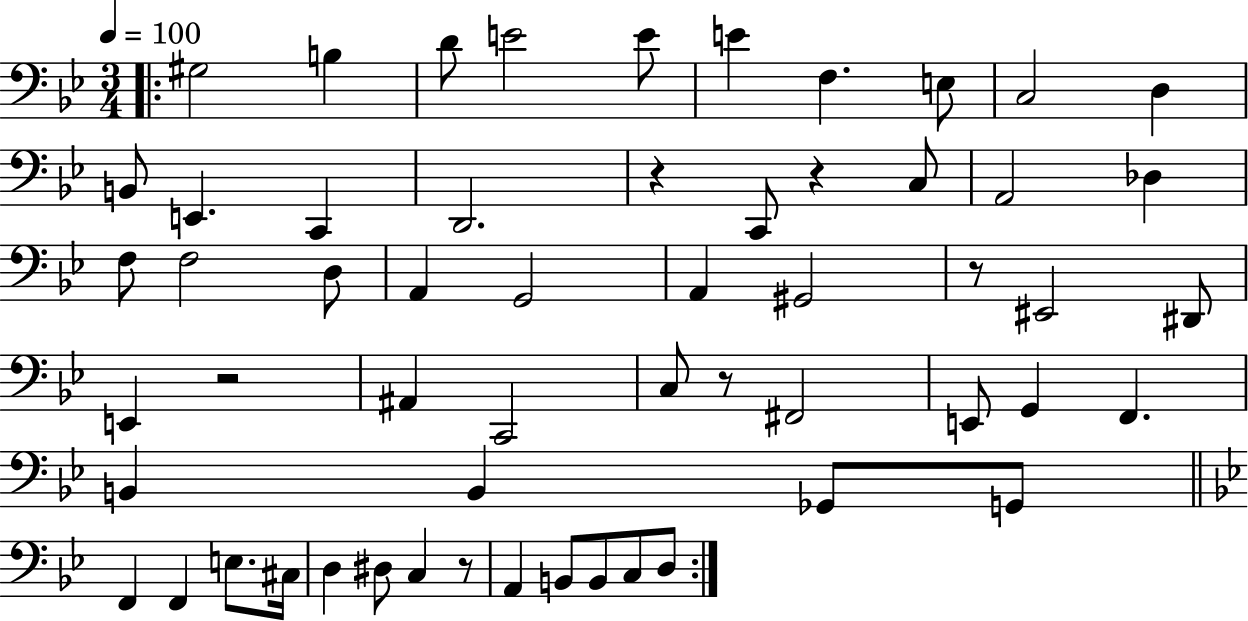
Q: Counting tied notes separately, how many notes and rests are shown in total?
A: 57